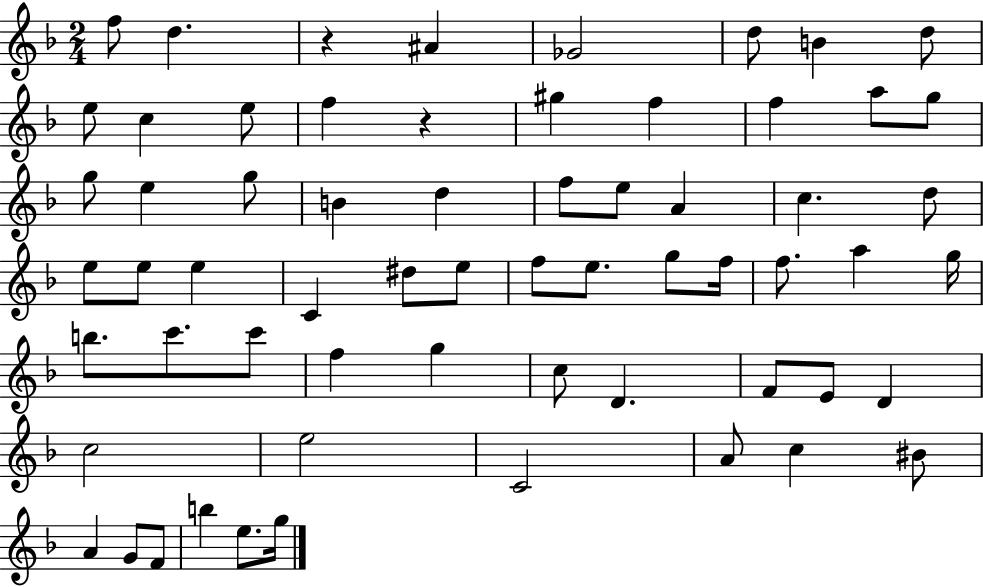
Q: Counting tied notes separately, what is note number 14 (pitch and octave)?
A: F5